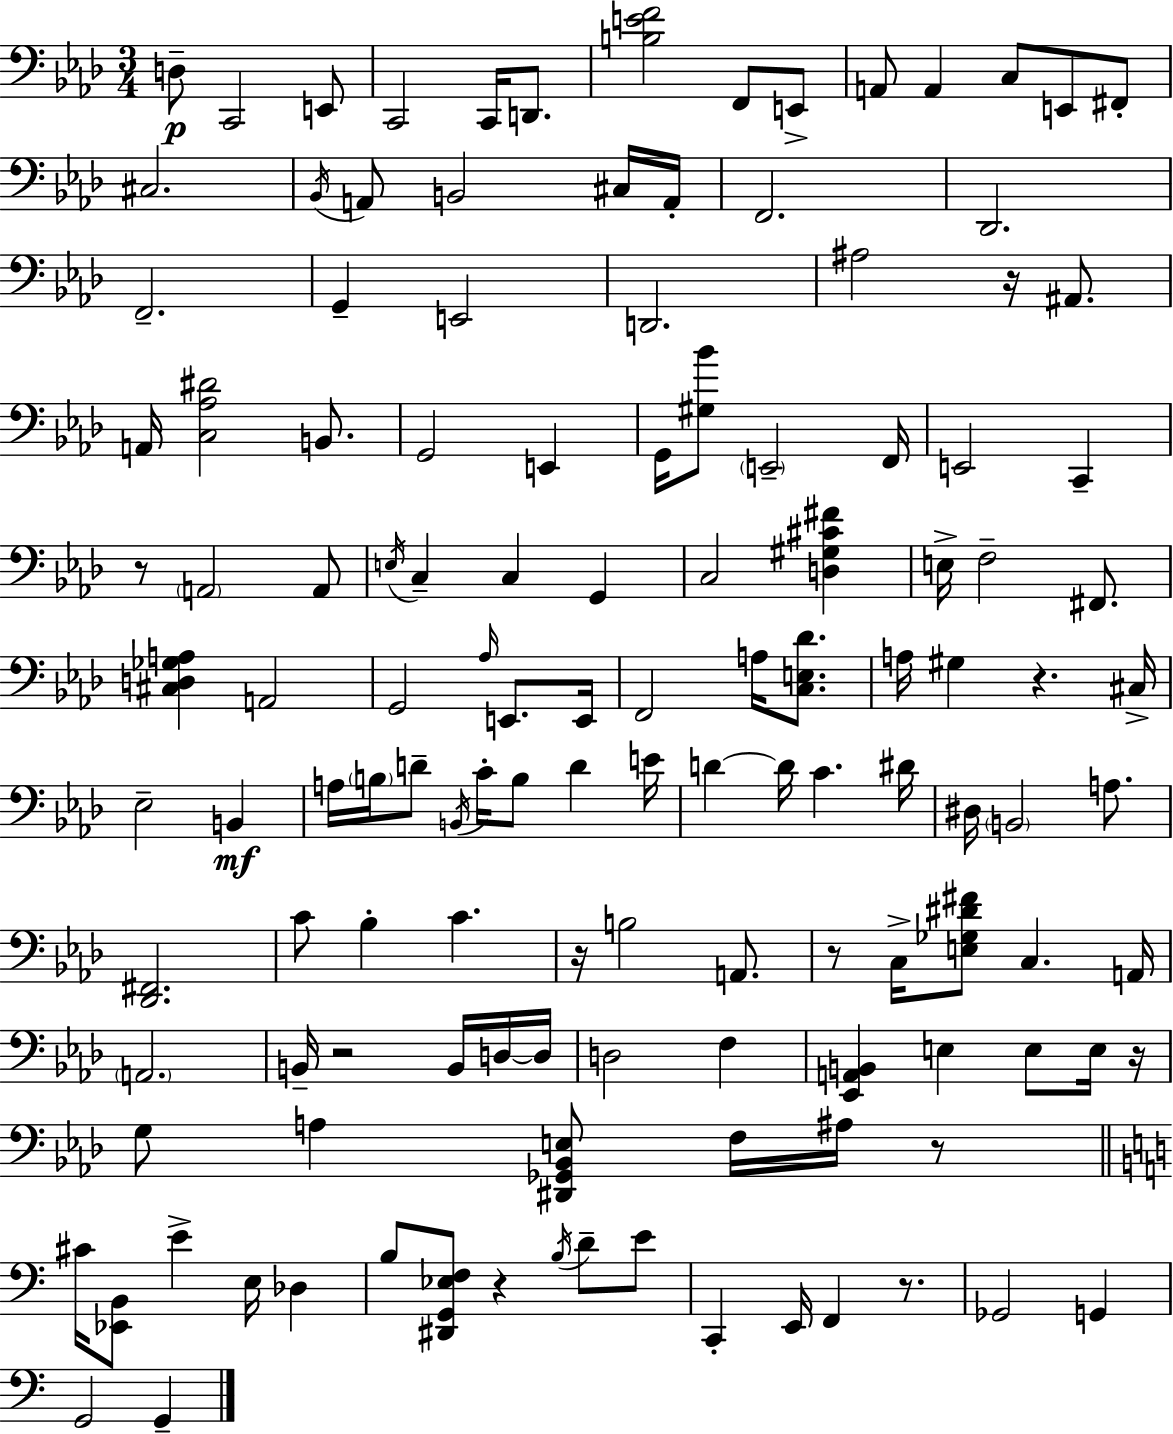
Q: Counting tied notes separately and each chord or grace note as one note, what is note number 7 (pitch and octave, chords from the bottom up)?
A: [B3,E4,F4]